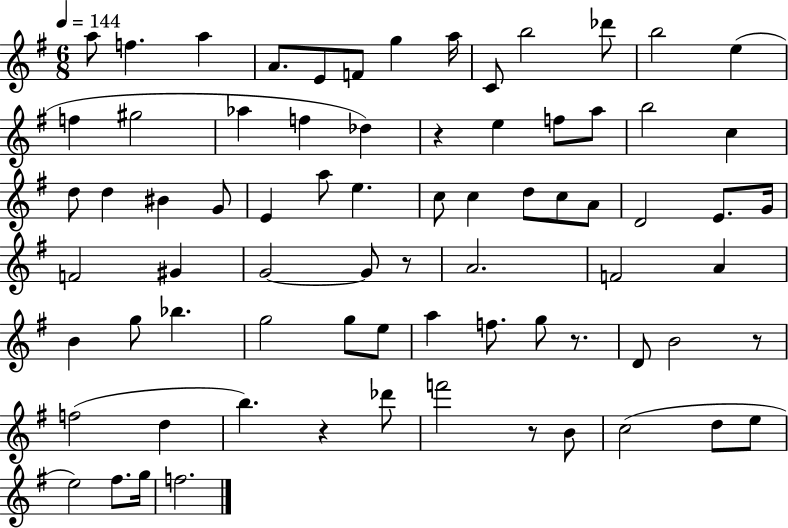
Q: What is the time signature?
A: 6/8